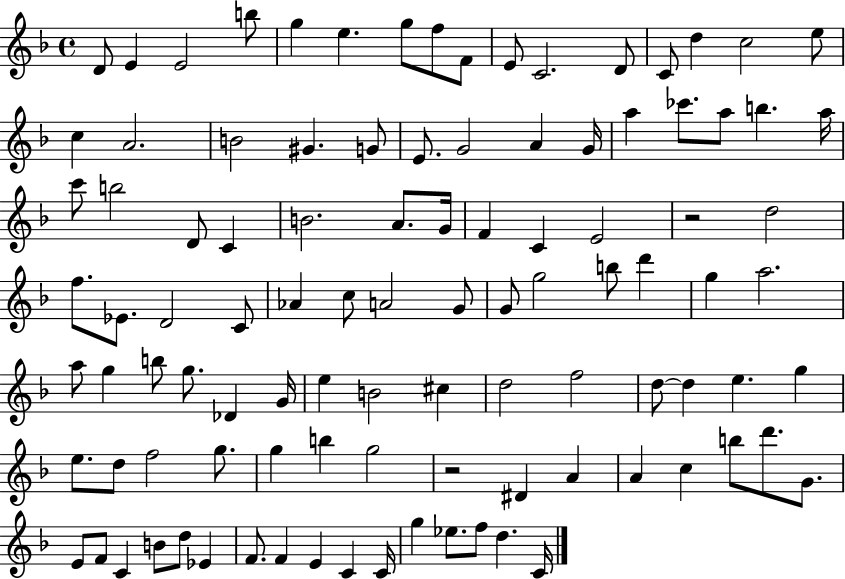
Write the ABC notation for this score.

X:1
T:
M:C
L:1/8
K:F
D E2 E4 =b | g2 e3 g f F | E C6 D | C d2 c4 e |
c2 A6 | =B4 ^G3 =G | E3/2 G4 A2 G/2 | a2 _c'3/2 a =b3 a/2 |
c' =b4 D C2 | =B6 A3/2 G/2 | F2 C2 E4 | z4 d4 |
f3/2 _E3/2 D4 C | _A2 c =A4 G | G g4 =b d'2 | g2 a6 |
a g2 =b g3/2 _D2 G/2 | e2 =B4 ^c2 | d4 f4 | d- d2 e3 g2 |
e3/2 d f4 g3/2 | g2 =b2 g4 | z4 ^D2 A2 | A2 c2 =b d'3/2 G3/2 |
E F C2 =B d _E2 | F3/2 F2 E2 C2 C/2 | g2 _e3/2 f d3 C/2 |]